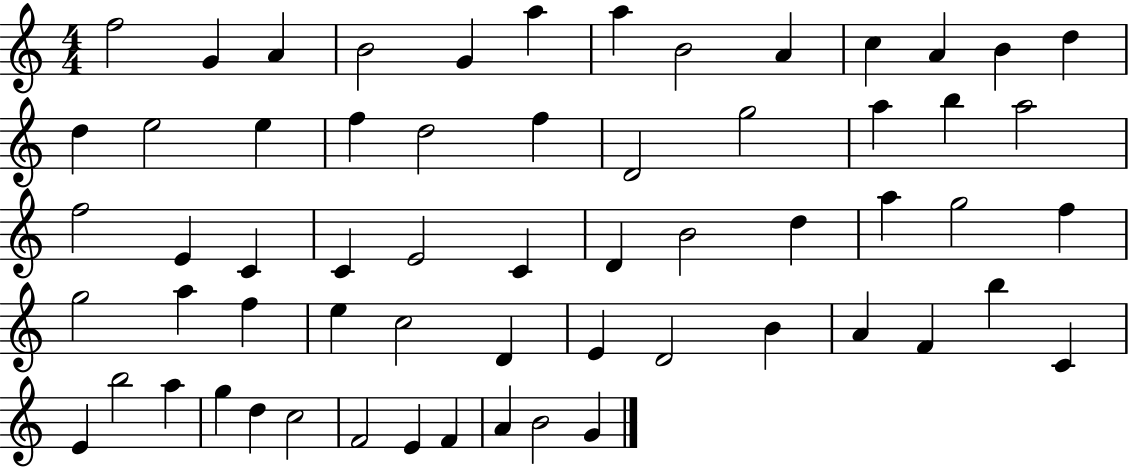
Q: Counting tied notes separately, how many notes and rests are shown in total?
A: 61